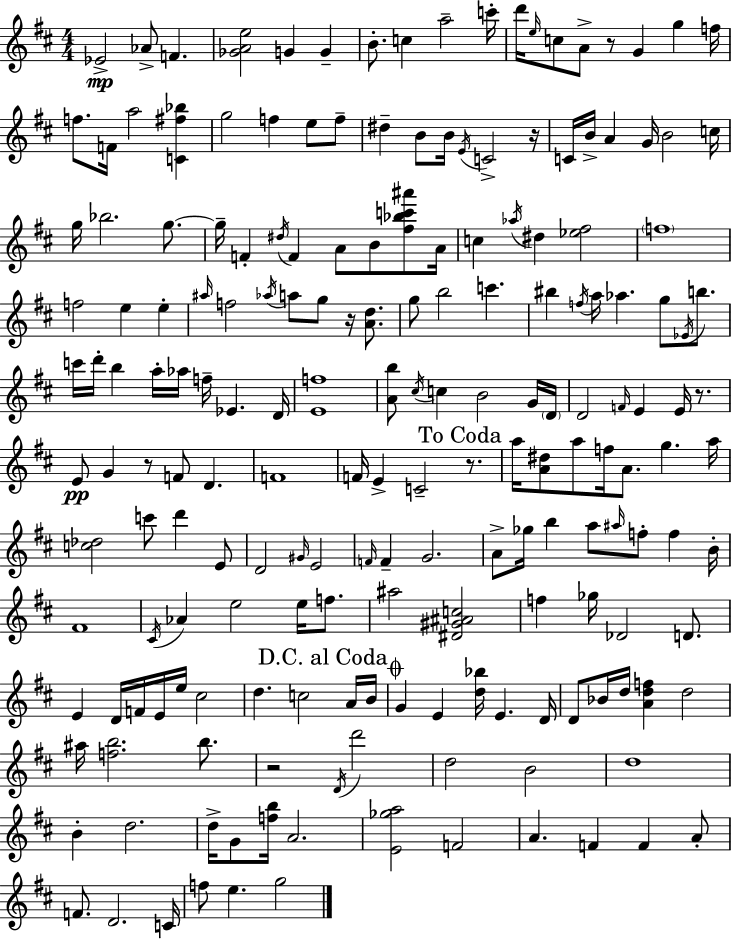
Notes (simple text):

Eb4/h Ab4/e F4/q. [Gb4,A4,E5]/h G4/q G4/q B4/e. C5/q A5/h C6/s D6/s {E5/s} C5/e A4/e R/e G4/q G5/q F5/s F5/e. F4/s A5/h [C4,F#5,Bb5]/q G5/h F5/q E5/e F5/e D#5/q B4/e B4/s {E4/s} C4/h R/s C4/s B4/s A4/q G4/s B4/h C5/s G5/s Bb5/h. G5/e. G5/s F4/q {D#5/s} F4/q A4/e B4/e [F#5,Bb5,C6,A#6]/e A4/s C5/q {Ab5/s} D#5/q [Eb5,F#5]/h F5/w F5/h E5/q E5/q {A#5/s} F5/h {Ab5/s} A5/e G5/e R/s [A4,D5]/e. G5/e B5/h C6/q. B#5/q {F5/s} A5/s Ab5/q. G5/e {Eb4/s} B5/e. C6/s D6/s B5/q A5/s Ab5/s F5/s Eb4/q. D4/s [E4,F5]/w [A4,B5]/e {C#5/s} C5/q B4/h G4/s D4/s D4/h {F4/s} E4/q E4/s R/e. E4/e G4/q R/e F4/e D4/q. F4/w F4/s E4/q C4/h R/e. A5/s [A4,D#5]/e A5/e F5/s A4/e. G5/q. A5/s [C5,Db5]/h C6/e D6/q E4/e D4/h {G#4/s} E4/h {F4/s} F4/q G4/h. A4/e Gb5/s B5/q A5/e {A#5/s} F5/e F5/q B4/s F#4/w {C#4/s} Ab4/q E5/h E5/s F5/e. A#5/h [D#4,G#4,A#4,C5]/h F5/q Gb5/s Db4/h D4/e. E4/q D4/s F4/s E4/s E5/s C#5/h D5/q. C5/h A4/s B4/s G4/q E4/q [D5,Bb5]/s E4/q. D4/s D4/e Bb4/s D5/s [A4,D5,F5]/q D5/h A#5/s [F5,B5]/h. B5/e. R/h {D4/s} D6/h D5/h B4/h D5/w B4/q D5/h. D5/s G4/e [F5,B5]/s A4/h. [E4,Gb5,A5]/h F4/h A4/q. F4/q F4/q A4/e F4/e. D4/h. C4/s F5/e E5/q. G5/h